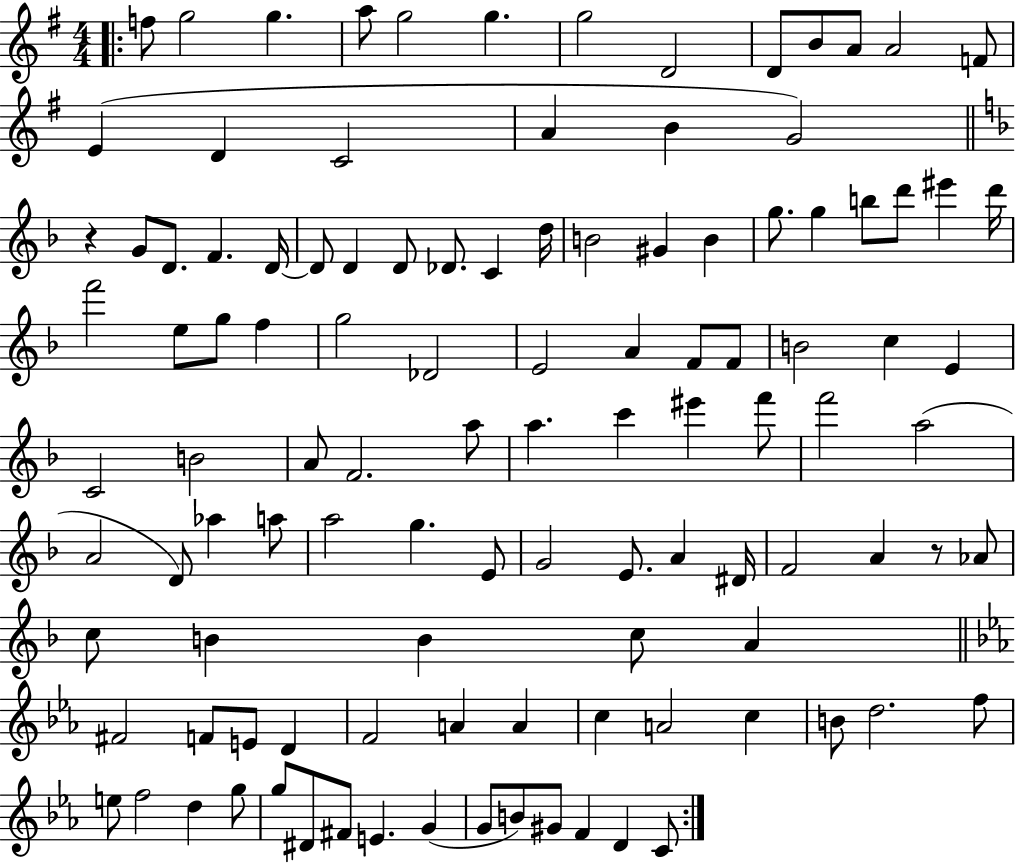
{
  \clef treble
  \numericTimeSignature
  \time 4/4
  \key g \major
  \repeat volta 2 { \bar ".|:" f''8 g''2 g''4. | a''8 g''2 g''4. | g''2 d'2 | d'8 b'8 a'8 a'2 f'8 | \break e'4( d'4 c'2 | a'4 b'4 g'2) | \bar "||" \break \key d \minor r4 g'8 d'8. f'4. d'16~ | d'8 d'4 d'8 des'8. c'4 d''16 | b'2 gis'4 b'4 | g''8. g''4 b''8 d'''8 eis'''4 d'''16 | \break f'''2 e''8 g''8 f''4 | g''2 des'2 | e'2 a'4 f'8 f'8 | b'2 c''4 e'4 | \break c'2 b'2 | a'8 f'2. a''8 | a''4. c'''4 eis'''4 f'''8 | f'''2 a''2( | \break a'2 d'8) aes''4 a''8 | a''2 g''4. e'8 | g'2 e'8. a'4 dis'16 | f'2 a'4 r8 aes'8 | \break c''8 b'4 b'4 c''8 a'4 | \bar "||" \break \key c \minor fis'2 f'8 e'8 d'4 | f'2 a'4 a'4 | c''4 a'2 c''4 | b'8 d''2. f''8 | \break e''8 f''2 d''4 g''8 | g''8 dis'8 fis'8 e'4. g'4( | g'8 b'8) gis'8 f'4 d'4 c'8 | }
}